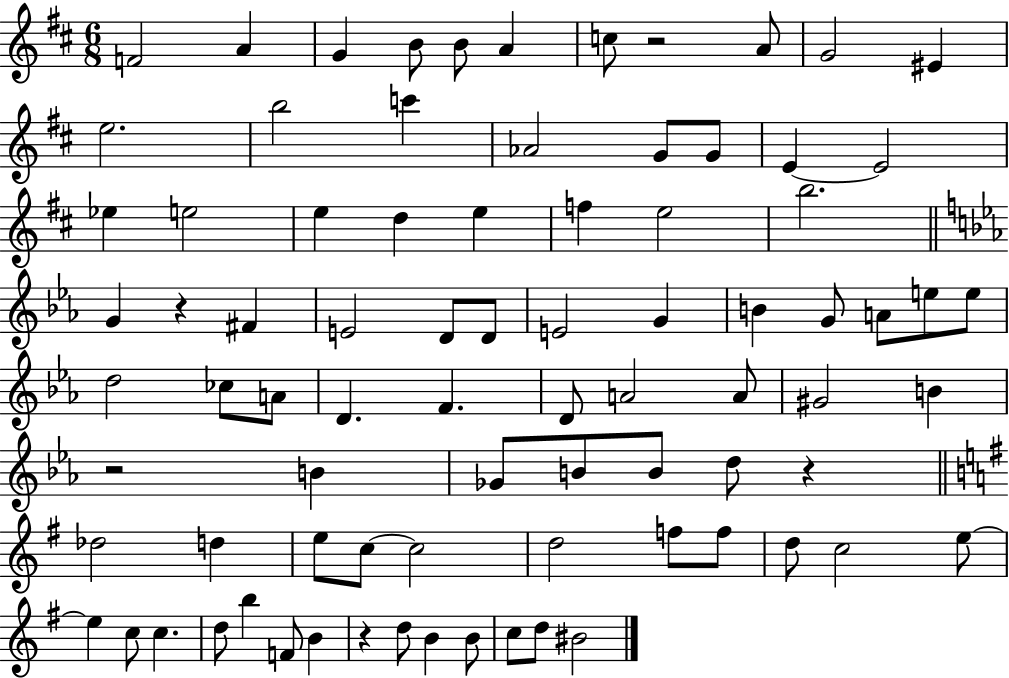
F4/h A4/q G4/q B4/e B4/e A4/q C5/e R/h A4/e G4/h E#4/q E5/h. B5/h C6/q Ab4/h G4/e G4/e E4/q E4/h Eb5/q E5/h E5/q D5/q E5/q F5/q E5/h B5/h. G4/q R/q F#4/q E4/h D4/e D4/e E4/h G4/q B4/q G4/e A4/e E5/e E5/e D5/h Cb5/e A4/e D4/q. F4/q. D4/e A4/h A4/e G#4/h B4/q R/h B4/q Gb4/e B4/e B4/e D5/e R/q Db5/h D5/q E5/e C5/e C5/h D5/h F5/e F5/e D5/e C5/h E5/e E5/q C5/e C5/q. D5/e B5/q F4/e B4/q R/q D5/e B4/q B4/e C5/e D5/e B#4/h